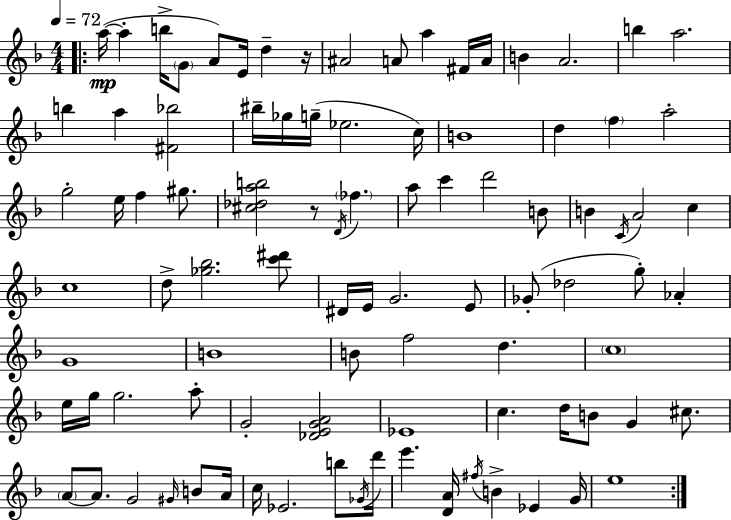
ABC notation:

X:1
T:
M:4/4
L:1/8
Q:1/4=72
K:Dm
|: (!mp!a/2- .a2 !accent!=b/2 G A) E/2 !tenuto!d2 z/2 | ^A4 =A =a2 ^F/2 =A/2 | =B2 A6 | =b2 a6 |
=b2 a2 [^F_b]4 | !tenuto!^b/2 _g/2 (!tenuto!=g/2 _e6 c/2) | =B8 | d2 f2 .a4 |
.g4 e/2 f2 ^g3/2 | [^c_da=b]4 z {/=D/2} _f3 | a c'2 d'4 =B | =B2 {/C/2} A4 c2 |
c8 | !accent!d [_gb]6 [c'^d'] | ^D/2 E/2 G6 E | (._G _d4 .=g) ._A2 |
G8 | =B8 | =B f4 d3 | c8 |
e/2 g/2 g6 .a | .G4 [_DEGA]4 | _E8 | c3 d/2 =B G2 ^c3/2 |
A- A3/2 G4 {^G/2} =B A/2 | c/2 _E6 =b {/_G/2} d'/2 | e'3 [DA]/2 {/^f/2} !accent!=B2 _E2 G/2 | e8 :|